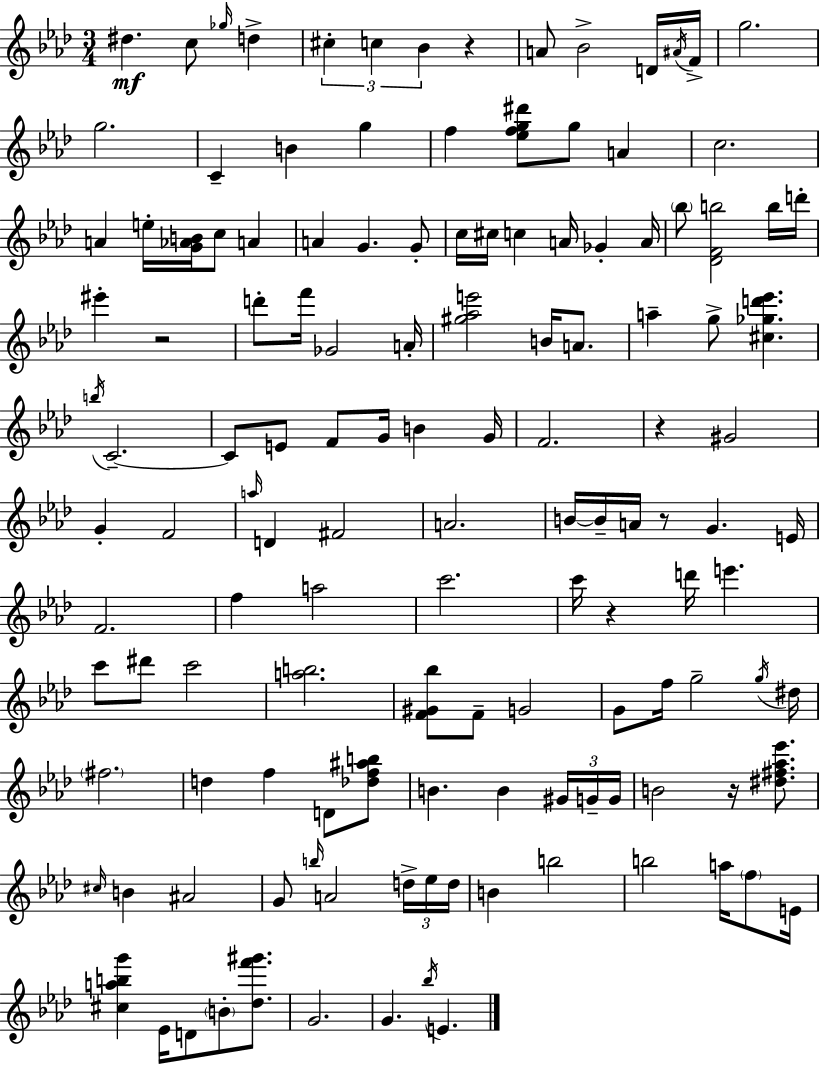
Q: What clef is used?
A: treble